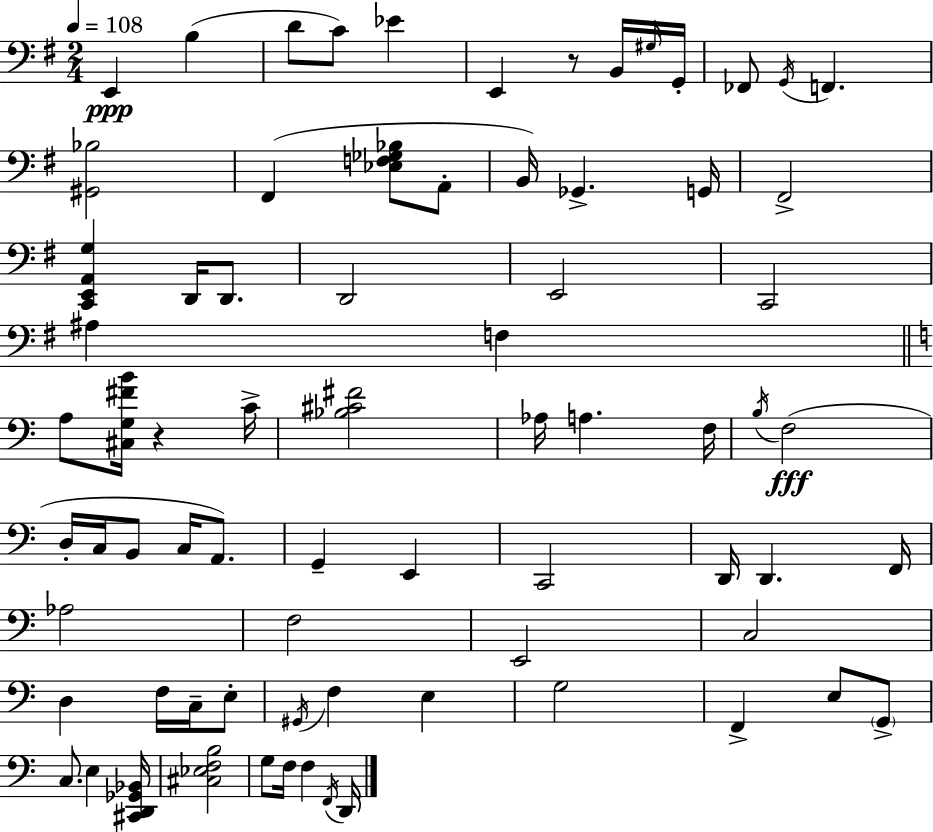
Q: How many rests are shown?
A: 2